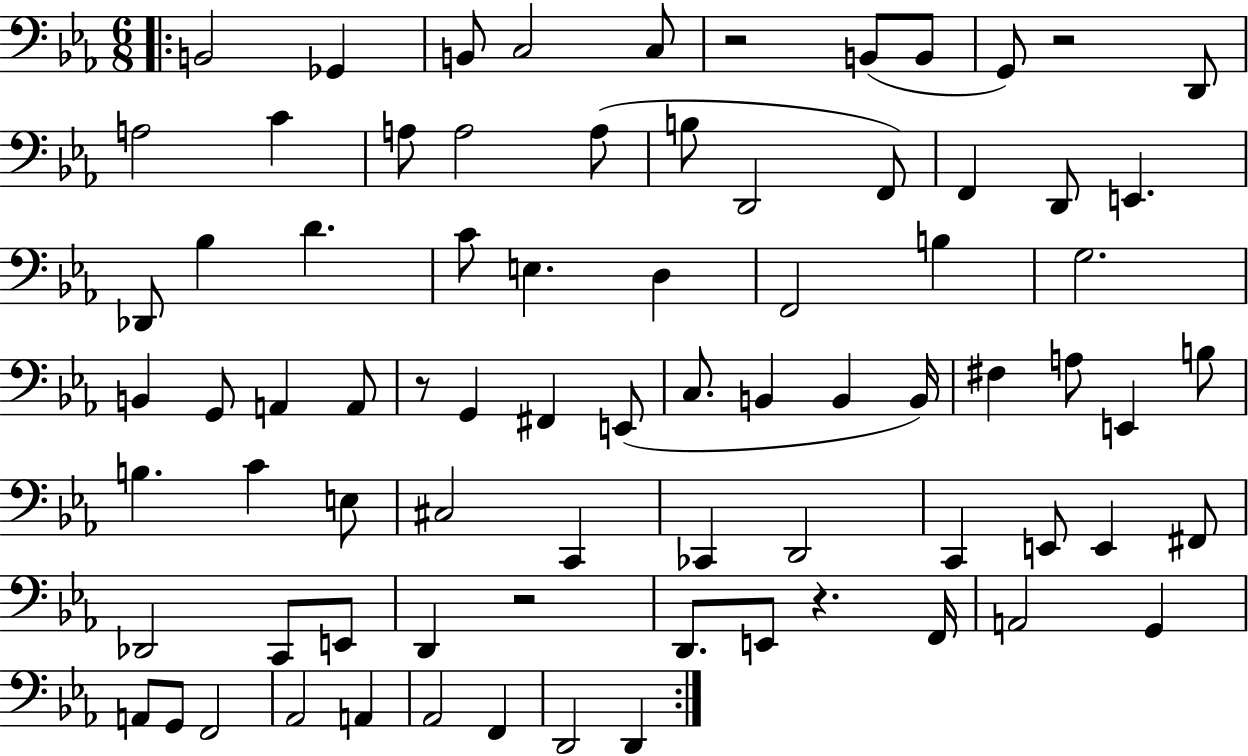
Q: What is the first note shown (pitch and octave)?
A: B2